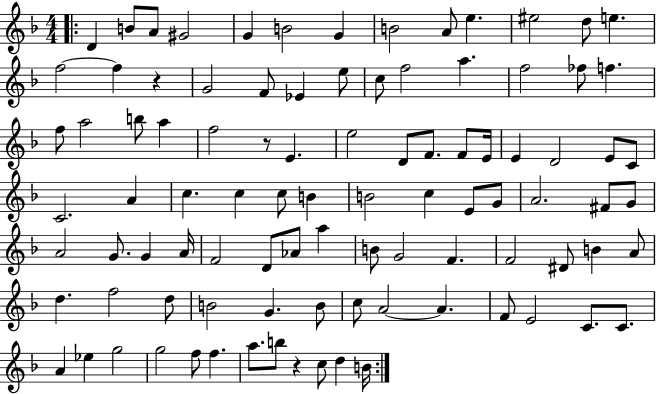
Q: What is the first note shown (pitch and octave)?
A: D4